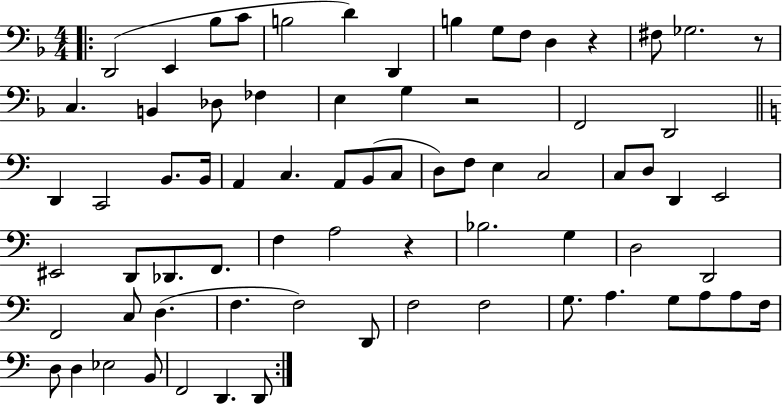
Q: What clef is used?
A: bass